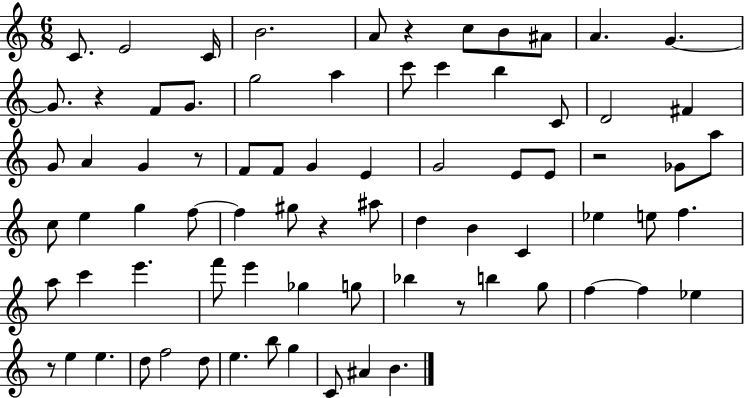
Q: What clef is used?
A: treble